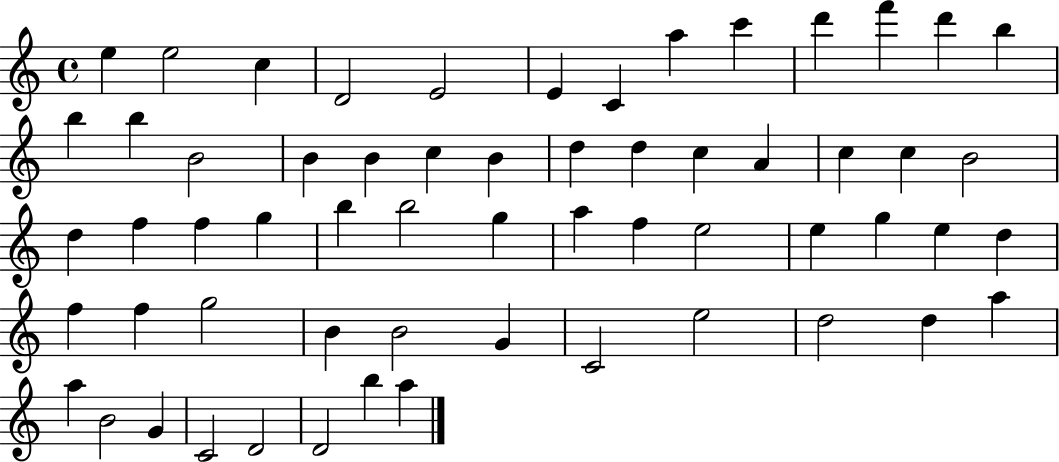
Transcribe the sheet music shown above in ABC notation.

X:1
T:
M:C
L:1/8
K:C
e2 e4 c2 | D4 E4 | E2 C2 a2 c'2 | d'2 f'2 d'2 b2 |
b2 b2 B4 | B2 B2 c2 B2 | d2 d2 c2 A2 | c2 c2 B4 |
d2 f2 f2 g2 | b2 b4 g2 | a2 f2 e4 | e2 g2 e2 d2 |
f2 f2 g4 | B2 B4 G2 | C4 e4 | d4 d2 a2 |
a2 B4 G2 | C4 D4 | D4 b2 a2 |]